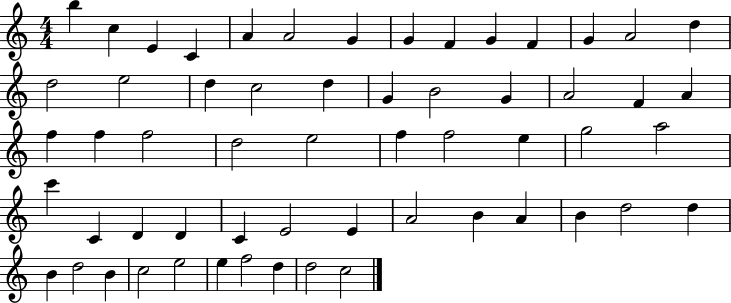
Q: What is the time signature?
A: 4/4